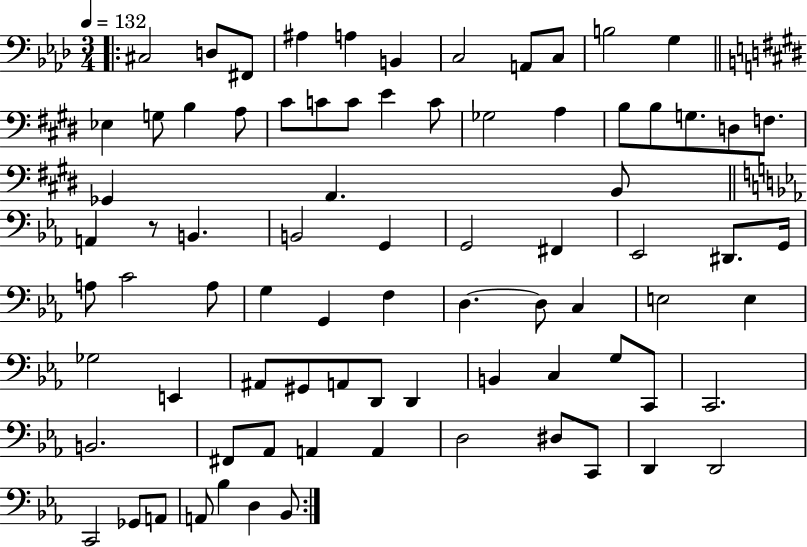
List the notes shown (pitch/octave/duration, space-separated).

C#3/h D3/e F#2/e A#3/q A3/q B2/q C3/h A2/e C3/e B3/h G3/q Eb3/q G3/e B3/q A3/e C#4/e C4/e C4/e E4/q C4/e Gb3/h A3/q B3/e B3/e G3/e. D3/e F3/e. Gb2/q A2/q. B2/e A2/q R/e B2/q. B2/h G2/q G2/h F#2/q Eb2/h D#2/e. G2/s A3/e C4/h A3/e G3/q G2/q F3/q D3/q. D3/e C3/q E3/h E3/q Gb3/h E2/q A#2/e G#2/e A2/e D2/e D2/q B2/q C3/q G3/e C2/e C2/h. B2/h. F#2/e Ab2/e A2/q A2/q D3/h D#3/e C2/e D2/q D2/h C2/h Gb2/e A2/e A2/e Bb3/q D3/q Bb2/e